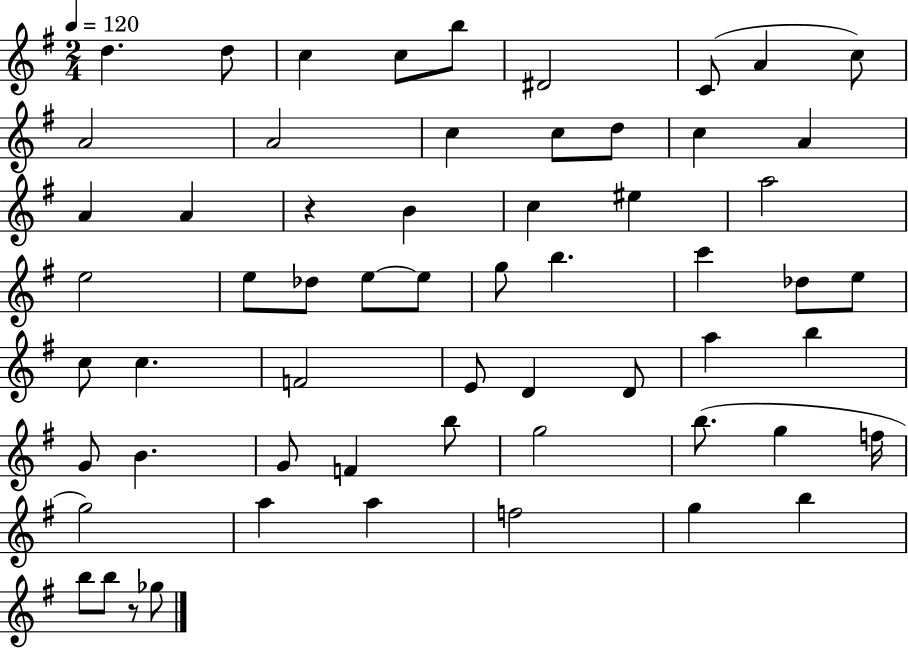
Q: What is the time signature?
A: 2/4